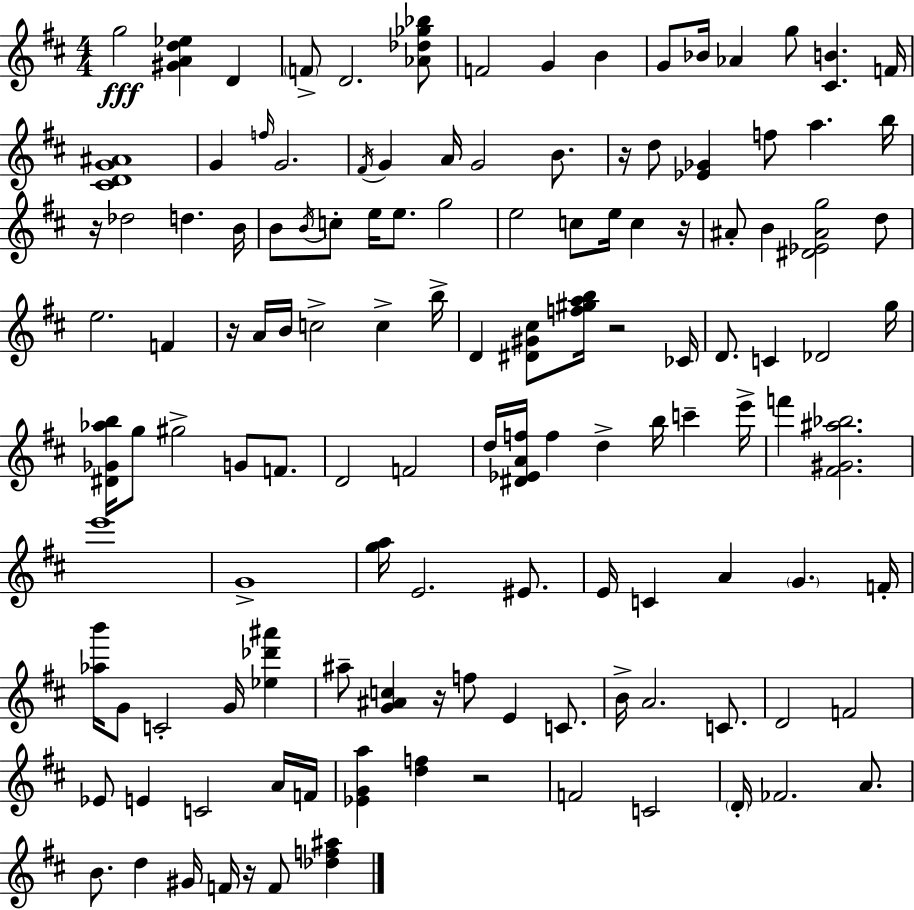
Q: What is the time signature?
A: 4/4